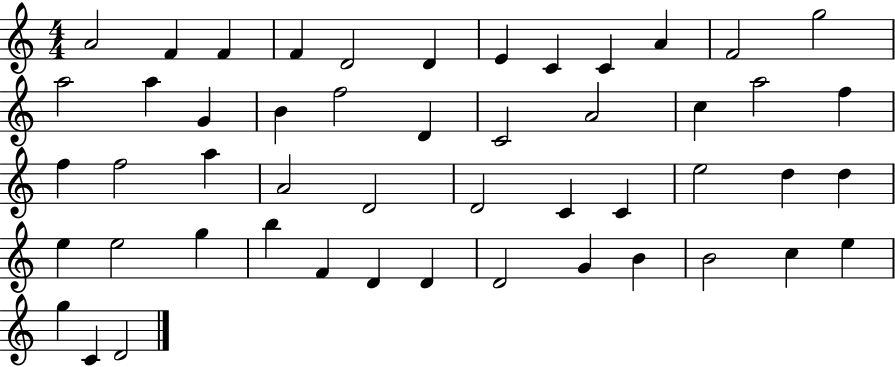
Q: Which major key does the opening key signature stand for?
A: C major